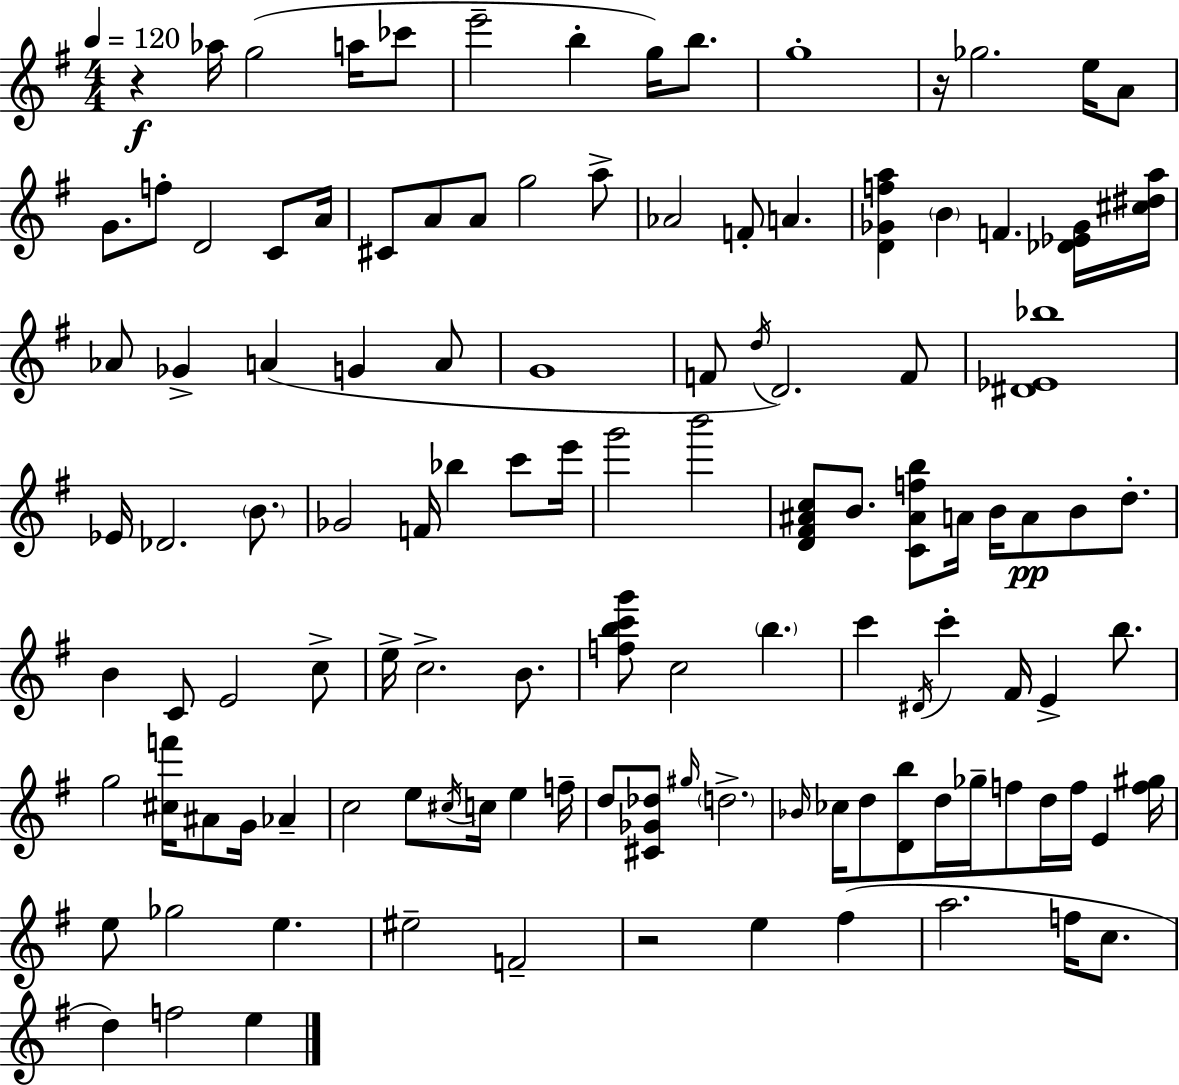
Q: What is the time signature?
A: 4/4